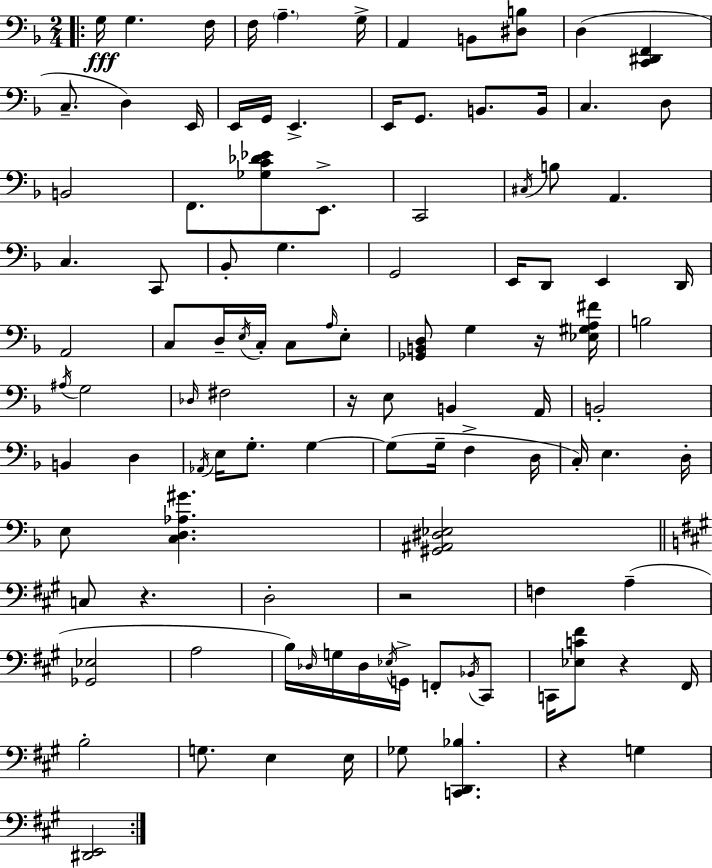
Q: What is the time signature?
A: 2/4